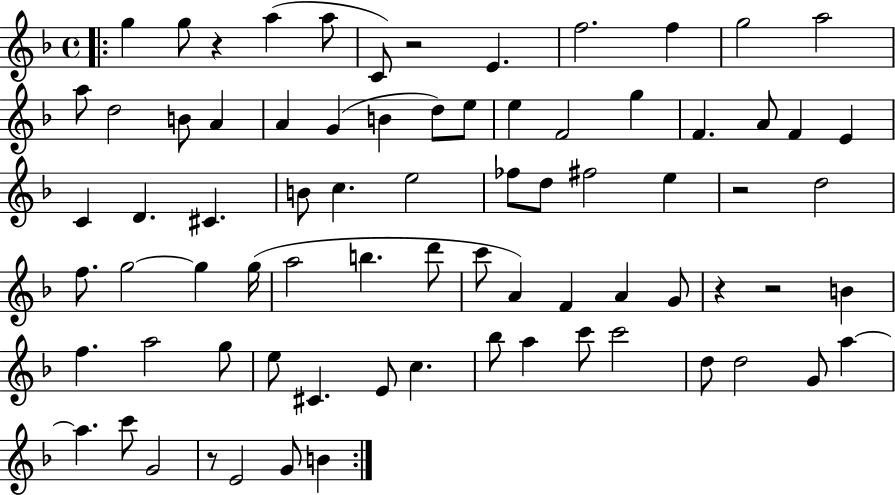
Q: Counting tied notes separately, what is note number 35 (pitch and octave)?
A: F#5